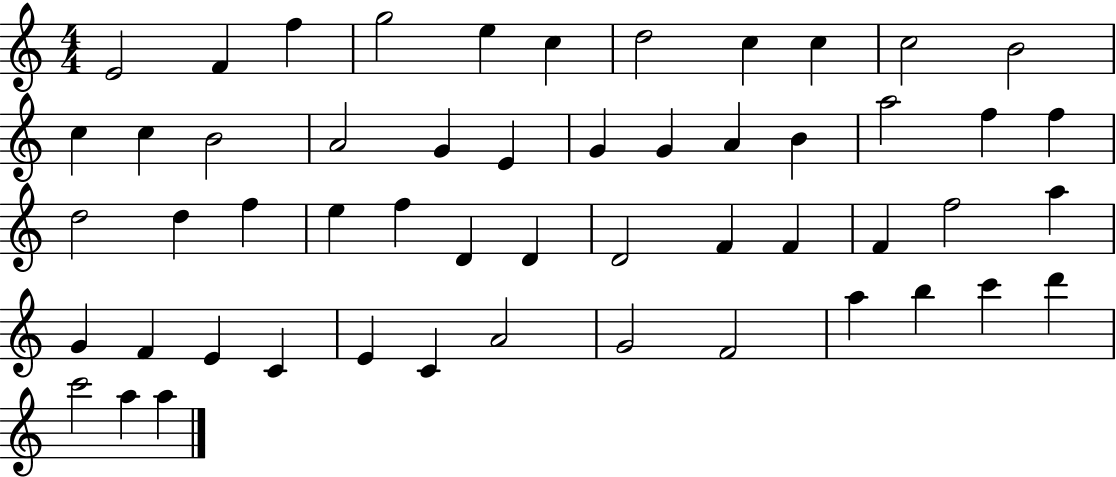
E4/h F4/q F5/q G5/h E5/q C5/q D5/h C5/q C5/q C5/h B4/h C5/q C5/q B4/h A4/h G4/q E4/q G4/q G4/q A4/q B4/q A5/h F5/q F5/q D5/h D5/q F5/q E5/q F5/q D4/q D4/q D4/h F4/q F4/q F4/q F5/h A5/q G4/q F4/q E4/q C4/q E4/q C4/q A4/h G4/h F4/h A5/q B5/q C6/q D6/q C6/h A5/q A5/q